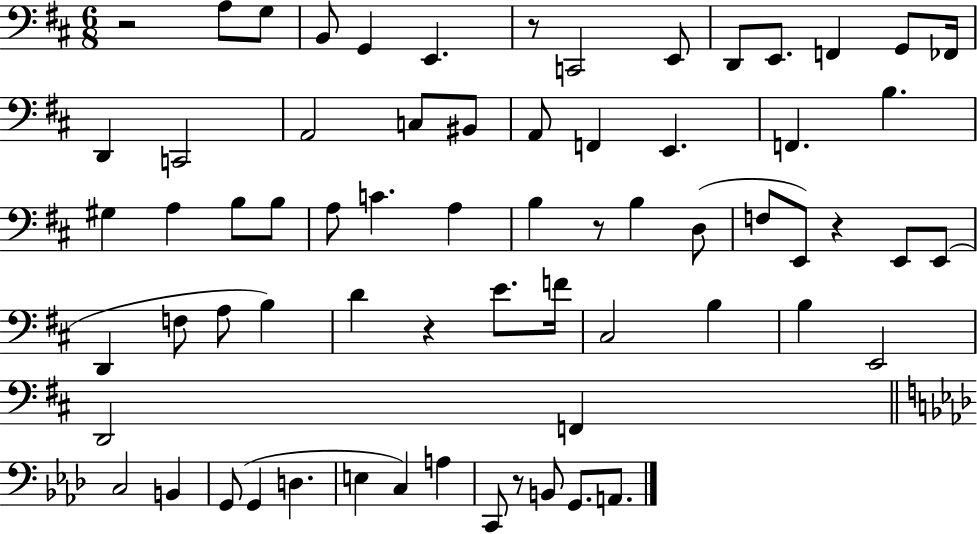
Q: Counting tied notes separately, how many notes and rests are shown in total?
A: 67